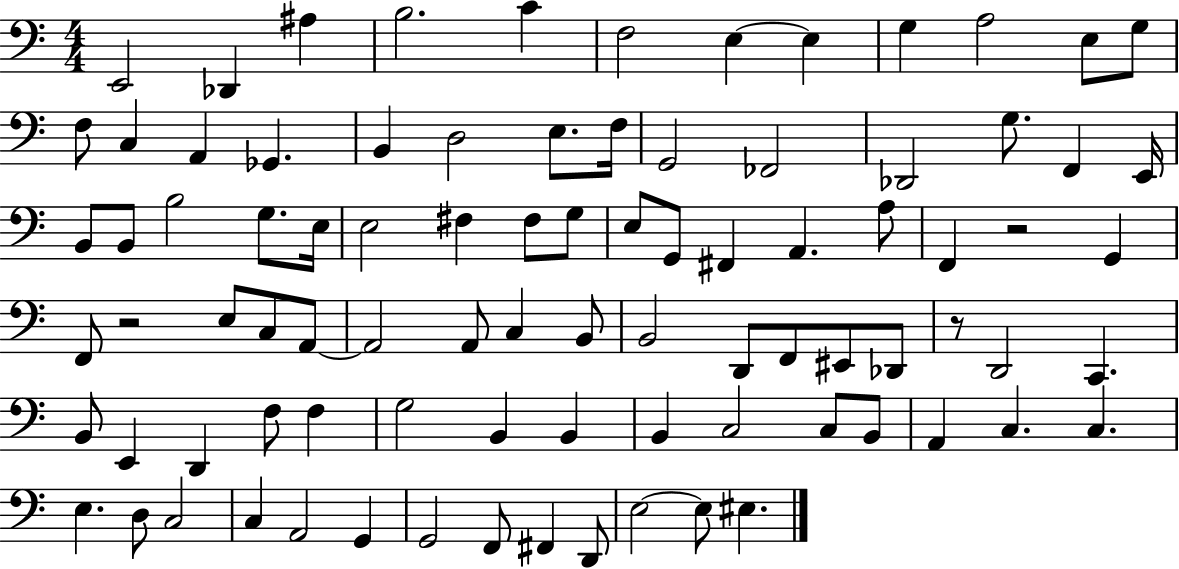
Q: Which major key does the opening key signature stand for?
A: C major